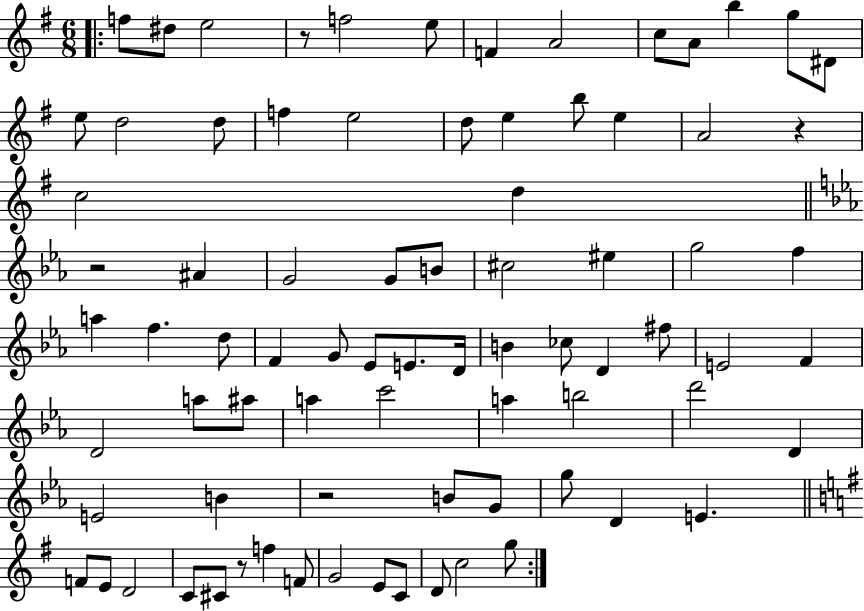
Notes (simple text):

F5/e D#5/e E5/h R/e F5/h E5/e F4/q A4/h C5/e A4/e B5/q G5/e D#4/e E5/e D5/h D5/e F5/q E5/h D5/e E5/q B5/e E5/q A4/h R/q C5/h D5/q R/h A#4/q G4/h G4/e B4/e C#5/h E#5/q G5/h F5/q A5/q F5/q. D5/e F4/q G4/e Eb4/e E4/e. D4/s B4/q Cb5/e D4/q F#5/e E4/h F4/q D4/h A5/e A#5/e A5/q C6/h A5/q B5/h D6/h D4/q E4/h B4/q R/h B4/e G4/e G5/e D4/q E4/q. F4/e E4/e D4/h C4/e C#4/e R/e F5/q F4/e G4/h E4/e C4/e D4/e C5/h G5/e